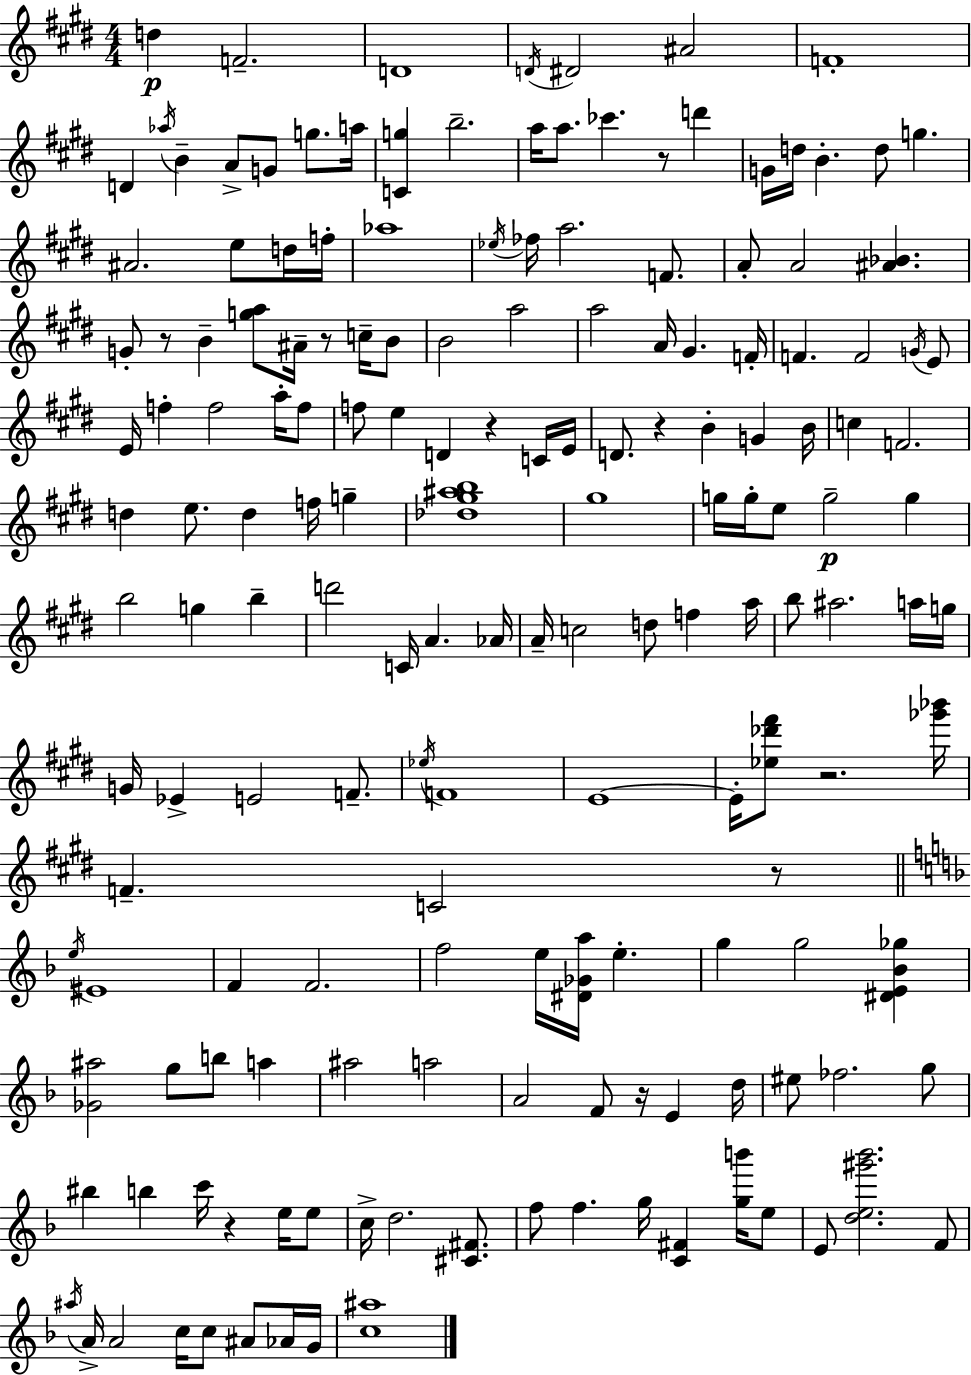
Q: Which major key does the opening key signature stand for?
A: E major